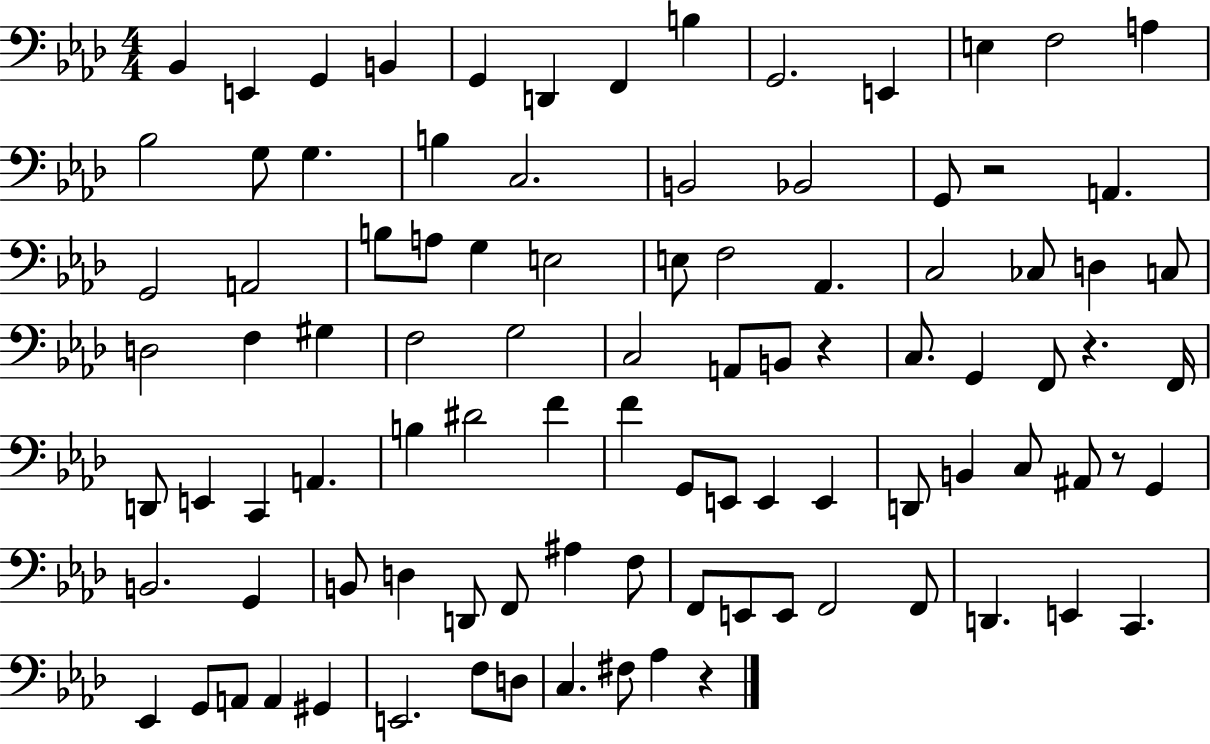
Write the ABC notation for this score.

X:1
T:
M:4/4
L:1/8
K:Ab clef=bass
B,,2 =E,,2 G,,2 =B,,2 | G,,2 =D,,2 F,,2 =B,2 | G,,6 =E,,2 | =E,2 F,4 =A,2 |
B,4 G, G,3 | =B,2 C,6 | =B,,4 _B,,4 | G,, z4 =A,,3 |
G,,4 =A,,4 | =B, =A, G,2 =E,4 | =E, F,4 A,,3 | C,4 _C, =D,2 =C, |
=D,4 F,2 ^G,2 | F,4 G,4 | C,4 =A,, =B,, z2 | C,3/2 G,,2 F,, z3 F,,/2 |
=D,, =E,,2 C,,2 =A,,3 | =B,2 ^D4 F2 | F2 G,, =E,, =E,,2 =E,,2 | =D,, =B,,2 C, ^A,, z G,,2 |
=B,,6 G,,2 | =B,, =D,2 =D,, F,, ^A,2 F, | F,, =E,, =E,, F,,4 F,, | =D,,3 =E,,2 C,,3 |
E,,2 G,, =A,, =A,,2 ^G,,2 | =E,,6 F, =D, | C,3 ^F, A,2 z2 |]